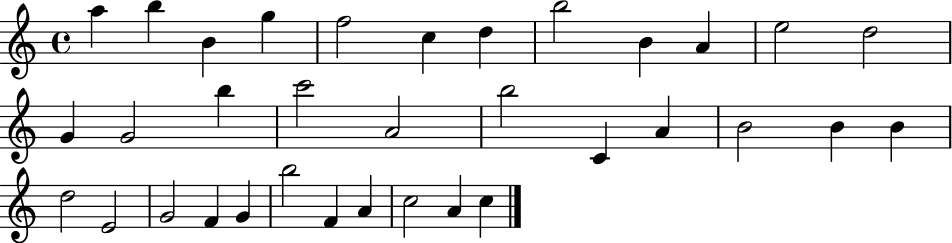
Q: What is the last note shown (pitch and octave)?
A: C5